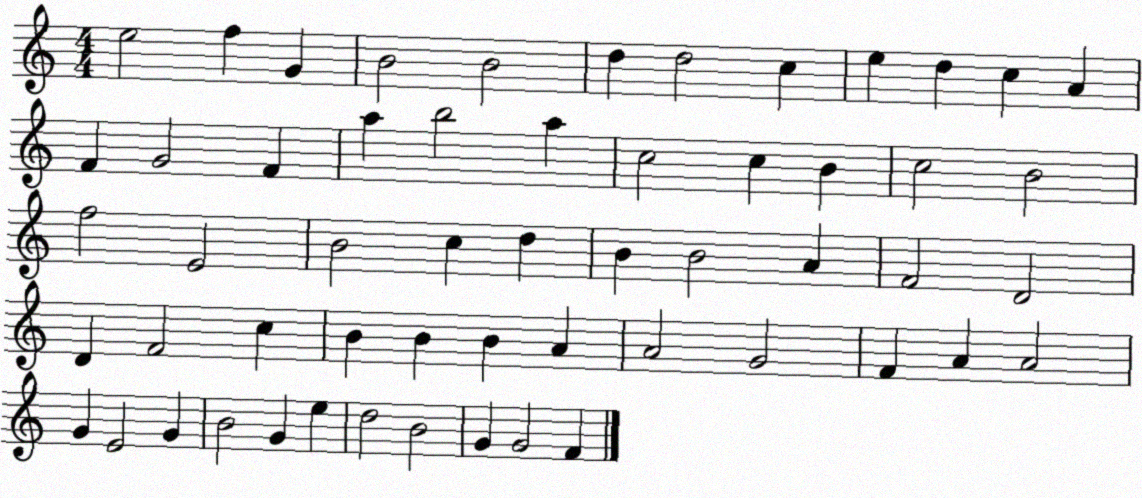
X:1
T:
M:4/4
L:1/8
K:C
e4 f2 G2 | B4 B4 | d2 d4 c2 | e2 d2 c2 A2 |
F2 G4 F2 | a2 b4 a2 | c4 c2 B2 | c4 B4 |
f4 E4 | B4 c2 d2 | B2 B4 A2 | F4 D4 |
D2 F4 c2 | B2 B2 B2 A2 | A4 G4 | F2 A2 A4 |
G2 E4 G2 | B4 G2 e2 | d4 B4 | G2 G4 F2 |]